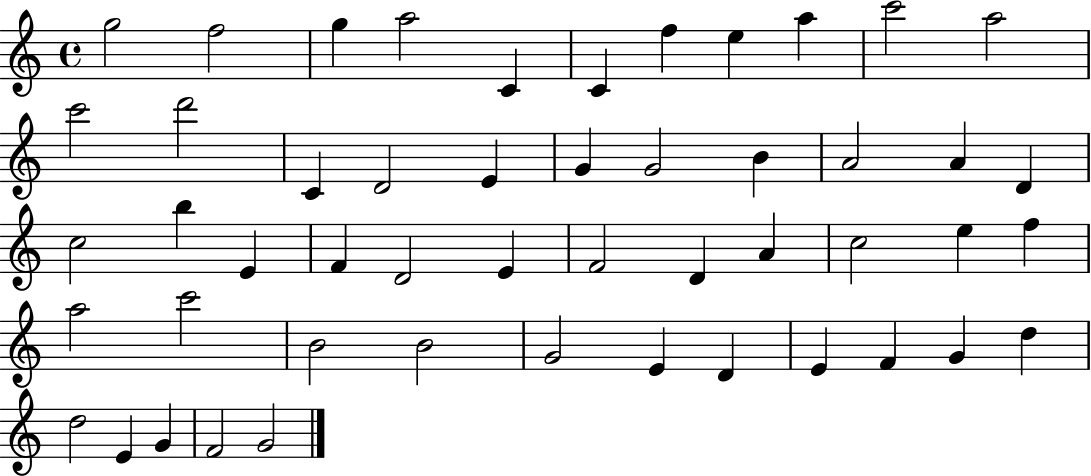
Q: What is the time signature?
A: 4/4